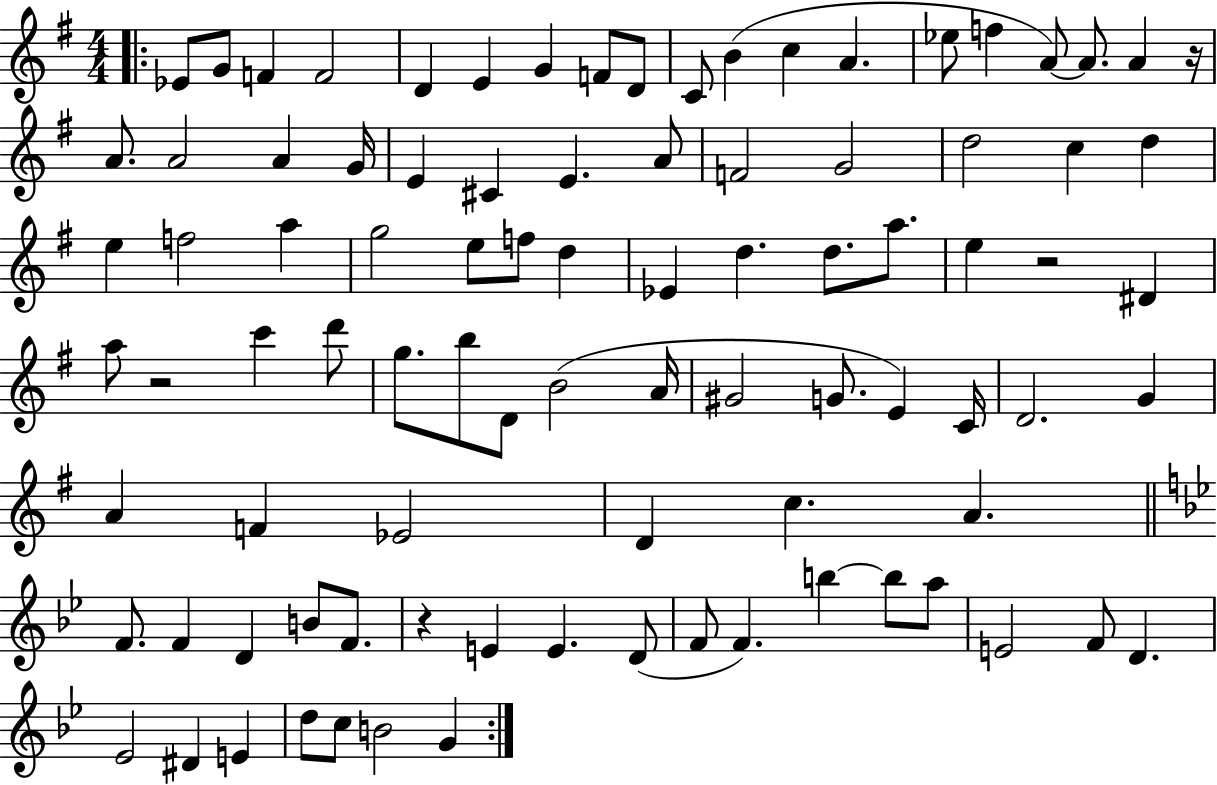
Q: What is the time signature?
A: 4/4